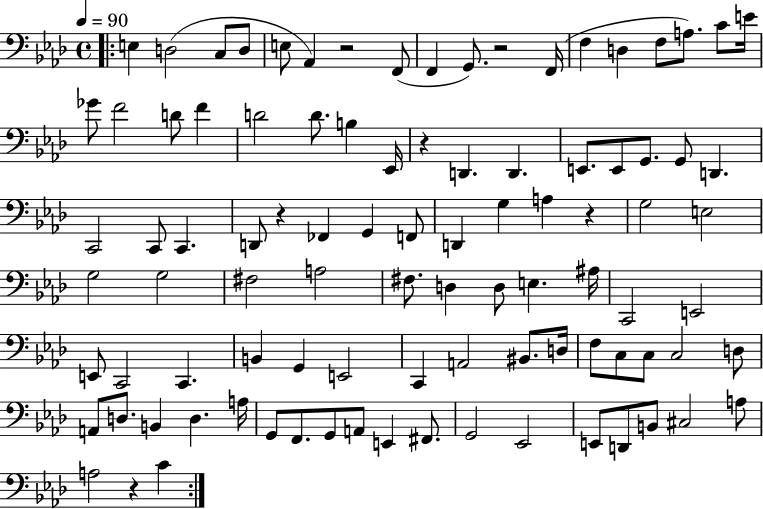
E3/q D3/h C3/e D3/e E3/e Ab2/q R/h F2/e F2/q G2/e. R/h F2/s F3/q D3/q F3/e A3/e. C4/e E4/s Gb4/e F4/h D4/e F4/q D4/h D4/e. B3/q Eb2/s R/q D2/q. D2/q. E2/e. E2/e G2/e. G2/e D2/q. C2/h C2/e C2/q. D2/e R/q Fb2/q G2/q F2/e D2/q G3/q A3/q R/q G3/h E3/h G3/h G3/h F#3/h A3/h F#3/e. D3/q D3/e E3/q. A#3/s C2/h E2/h E2/e C2/h C2/q. B2/q G2/q E2/h C2/q A2/h B#2/e. D3/s F3/e C3/e C3/e C3/h D3/e A2/e D3/e. B2/q D3/q. A3/s G2/e F2/e. G2/e A2/e E2/q F#2/e. G2/h Eb2/h E2/e D2/e B2/e C#3/h A3/e A3/h R/q C4/q